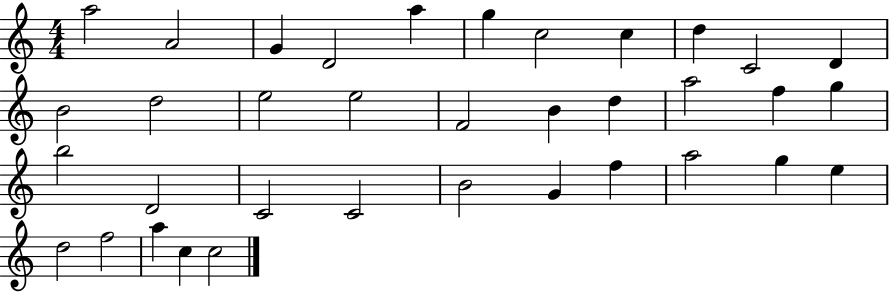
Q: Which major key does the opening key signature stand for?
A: C major